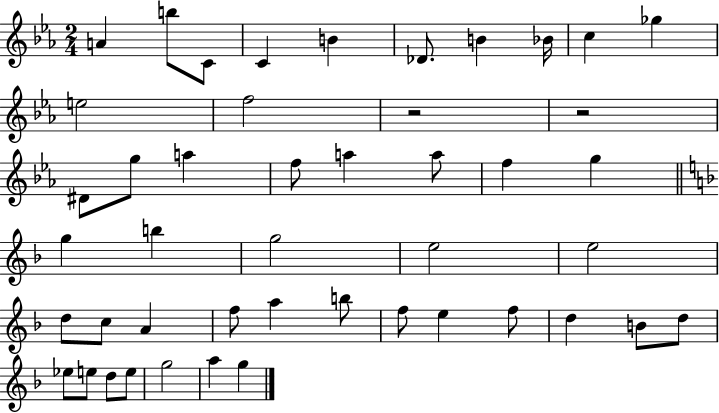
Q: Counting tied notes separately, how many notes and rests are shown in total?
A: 46